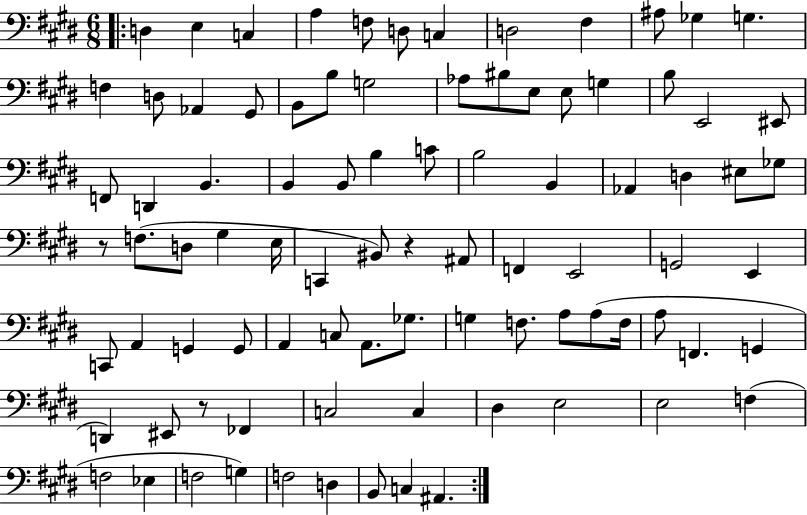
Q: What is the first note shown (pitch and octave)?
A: D3